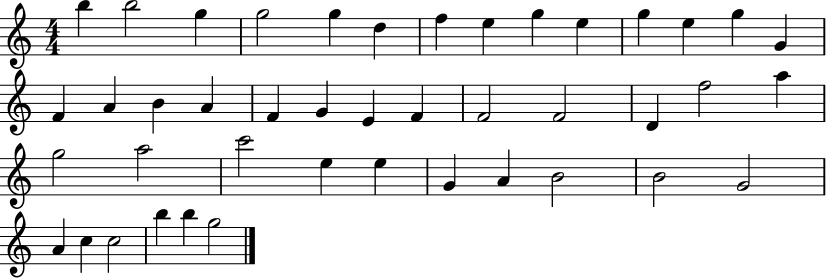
{
  \clef treble
  \numericTimeSignature
  \time 4/4
  \key c \major
  b''4 b''2 g''4 | g''2 g''4 d''4 | f''4 e''4 g''4 e''4 | g''4 e''4 g''4 g'4 | \break f'4 a'4 b'4 a'4 | f'4 g'4 e'4 f'4 | f'2 f'2 | d'4 f''2 a''4 | \break g''2 a''2 | c'''2 e''4 e''4 | g'4 a'4 b'2 | b'2 g'2 | \break a'4 c''4 c''2 | b''4 b''4 g''2 | \bar "|."
}